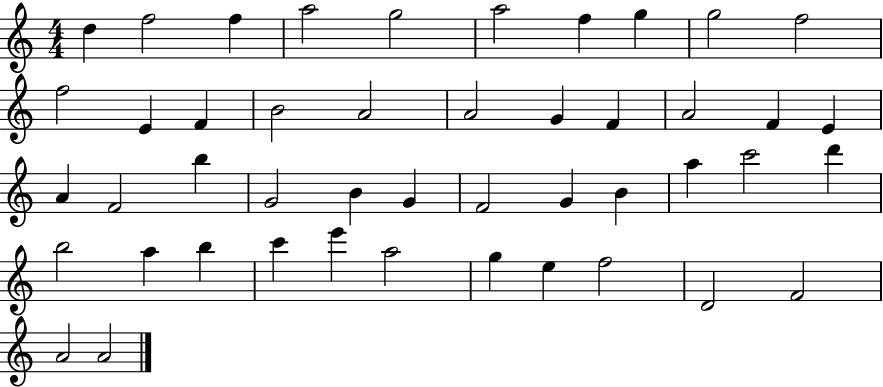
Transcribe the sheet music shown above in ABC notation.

X:1
T:
M:4/4
L:1/8
K:C
d2 f4 f2 | a4 g4 | a4 f2 g2 | g4 f4 |
f4 E2 F2 | B4 A4 | A4 G2 F2 | A4 F2 E2 |
A2 F4 b2 | G4 B2 G2 | F4 G2 B2 | a2 c'4 d'2 |
b4 a2 b2 | c'2 e'2 a4 | g2 e2 f4 | D4 F4 |
A4 A4 |]